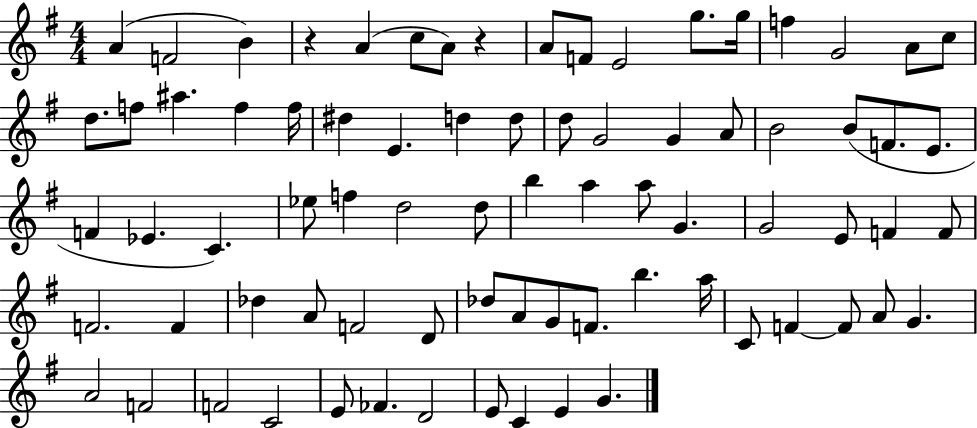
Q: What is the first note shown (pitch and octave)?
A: A4